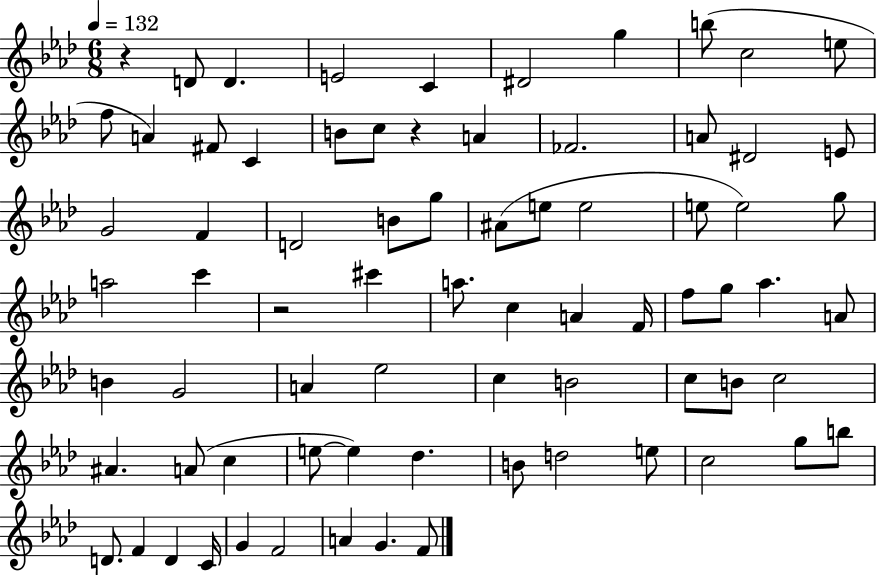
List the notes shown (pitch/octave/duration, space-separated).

R/q D4/e D4/q. E4/h C4/q D#4/h G5/q B5/e C5/h E5/e F5/e A4/q F#4/e C4/q B4/e C5/e R/q A4/q Fb4/h. A4/e D#4/h E4/e G4/h F4/q D4/h B4/e G5/e A#4/e E5/e E5/h E5/e E5/h G5/e A5/h C6/q R/h C#6/q A5/e. C5/q A4/q F4/s F5/e G5/e Ab5/q. A4/e B4/q G4/h A4/q Eb5/h C5/q B4/h C5/e B4/e C5/h A#4/q. A4/e C5/q E5/e E5/q Db5/q. B4/e D5/h E5/e C5/h G5/e B5/e D4/e. F4/q D4/q C4/s G4/q F4/h A4/q G4/q. F4/e